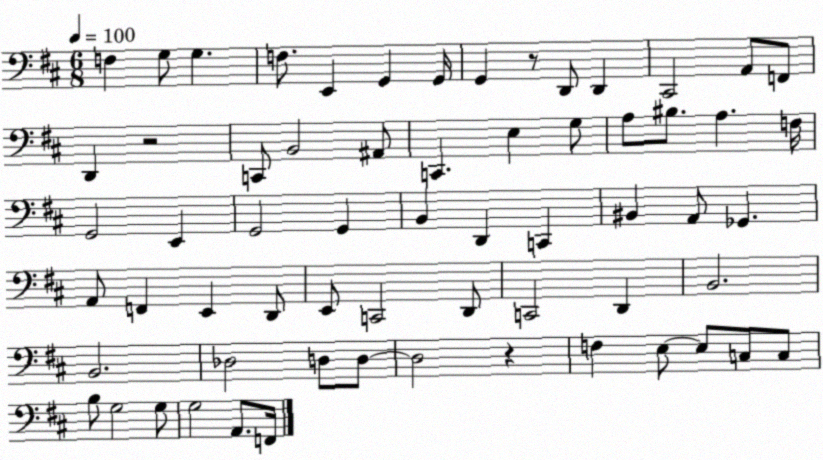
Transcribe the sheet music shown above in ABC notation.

X:1
T:
M:6/8
L:1/8
Q:1/4=100
K:D clef=bass
=F,2 G, G,3 | =F,3/2 E,,2 G,,2 G,,/2 | G,,2 z D,, D,,2 | C,,4 A,, =F,, |
D,,2 z4 | =C,, B,,4 ^A,, | =C,,3 E,2 G, | A, ^B,3/2 A,3 =F,/2 |
G,,4 E,,2 | G,,4 G,,2 | B,,2 D,,2 =C,,2 | ^B,,2 A,, _G,,3 |
A,, =F,,2 E,,2 D,, | E,, =C,,4 D,, | =C,,4 D,,2 | B,,6 |
B,,6 | _D,4 =D, =D,- | D,4 z2 | =F,2 E,- E, =C, =C, |
B, G,4 G, | G,4 A,,3/2 =F,,/2 |]